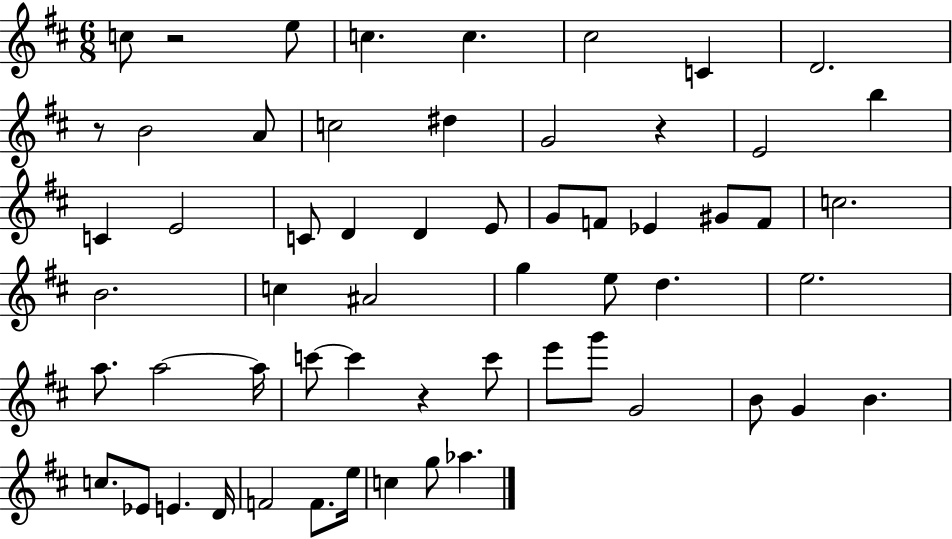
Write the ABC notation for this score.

X:1
T:
M:6/8
L:1/8
K:D
=c z4 e | =c3 =c3 | c4 =C2 | D6 |
z B4 A | =c4 ^d2 | G4 z2 | E4 b2 |
=C2 E4 | =C D2 D2 E | G =F _E2 ^G =F | =c6 |
B6 | =c2 ^A4 | g2 e d3 | e6 |
a3/2 a4- a/2 | =c'- =c'2 z2 =c' | e' g' G4 | B G2 B3 |
=c3/2 _E =E3 D/2 | =F4 =F3/2 e/2 | =c2 g _a3 |]